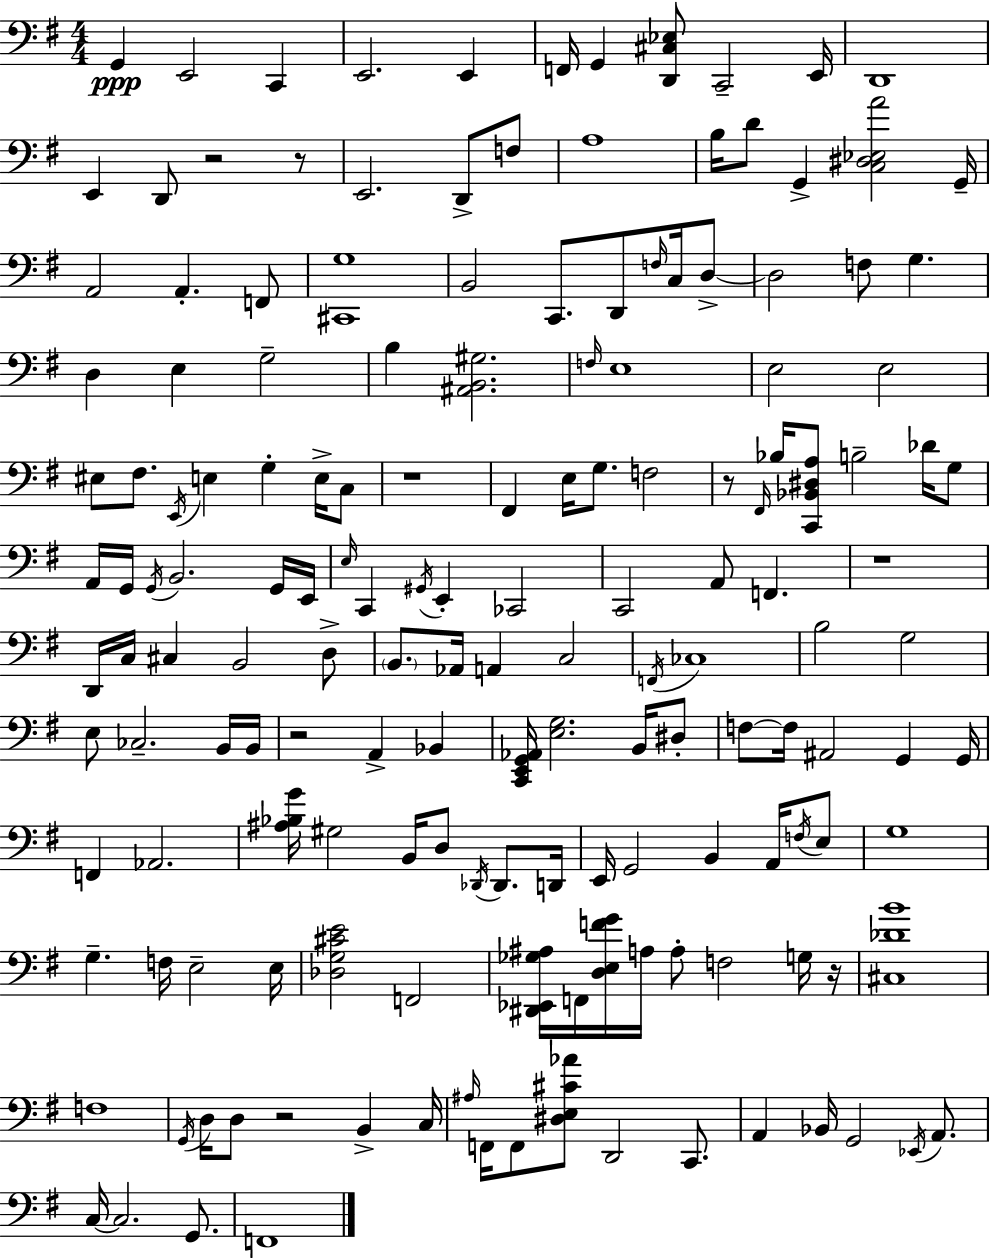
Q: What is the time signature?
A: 4/4